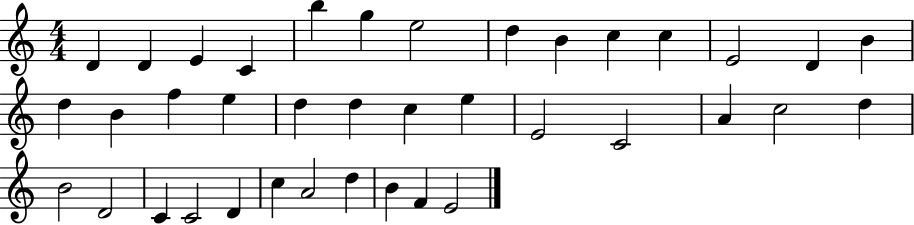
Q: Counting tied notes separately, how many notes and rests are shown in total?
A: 38